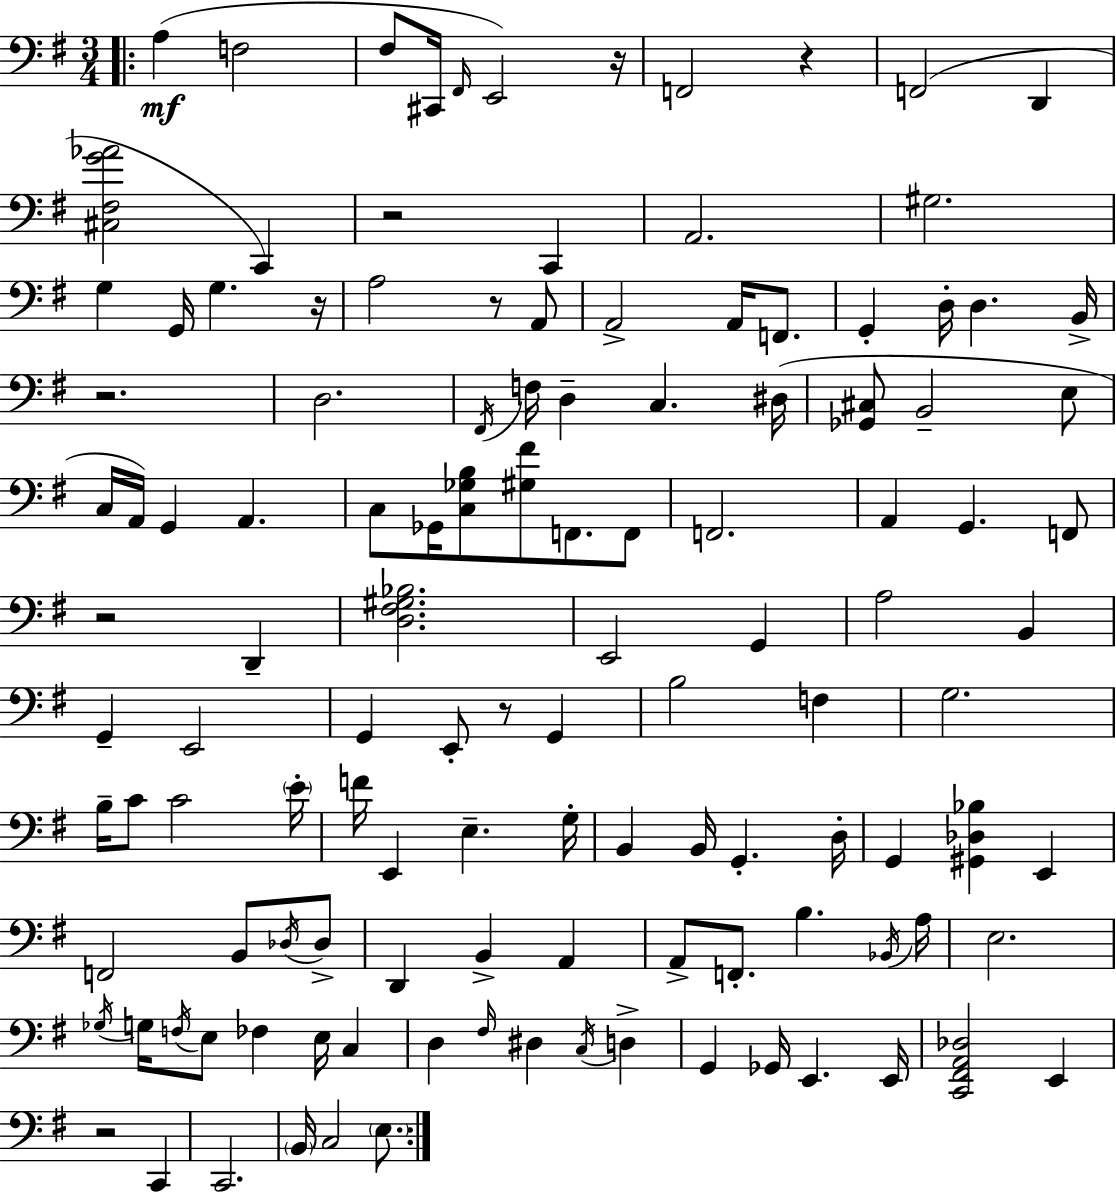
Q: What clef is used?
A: bass